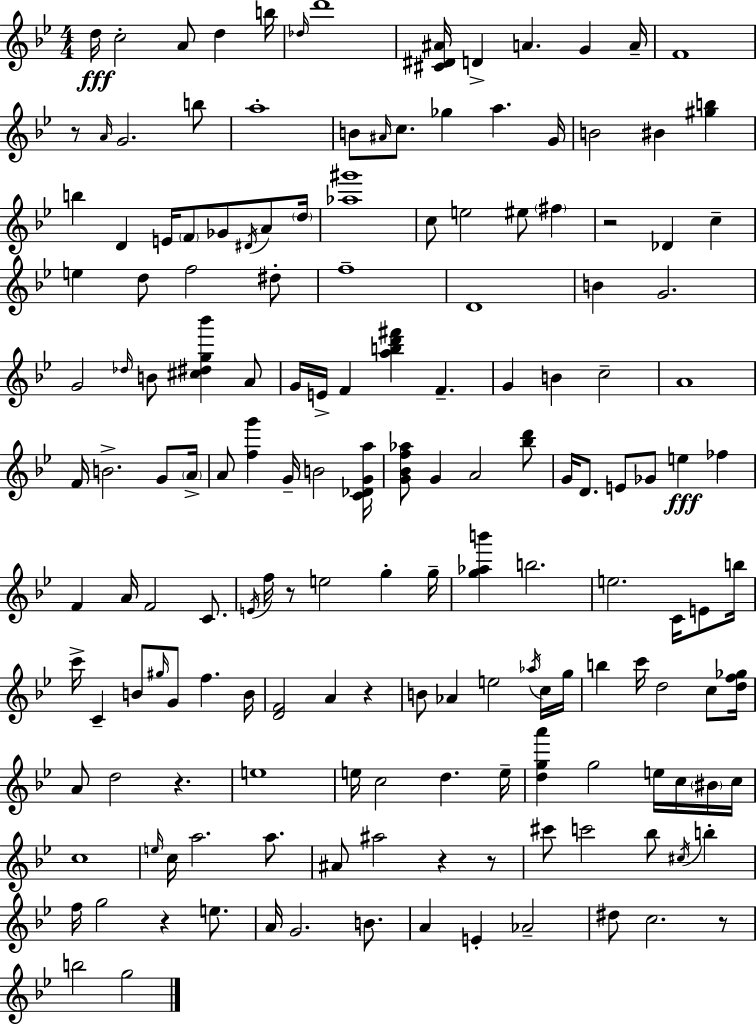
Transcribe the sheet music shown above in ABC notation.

X:1
T:
M:4/4
L:1/8
K:Bb
!fff!d/2 .c4 A d2 =b/2 | {_d/2} =d'8 | [^C^D^A]/2 !accent!=D2 =A3 G2 !tenuto!=A/2 | F8 |
z {A/2} G6 =b | .a8 | =B {^A/2} c3/2 _g2 =a3 =G/2 | =B4 ^B2 [^g=b]2 |
=b2 D2 =E/2 F _G {/^D/2} A =d/2 | [_a^g']8 | c =e4 ^e ^f2 | z4 _D2 !tenuto!c2 |
=e2 d f4 .^d | !tenuto!f8 | D8 | =B2 G6 |
G4 {_d/2} =B [^c^dg_b']2 A | G/2 !accent!=E/2 F2 [a=bd'^f']2 !tenuto!=F3 | G2 =B2 !tenuto!c4 | A8 |
F/2 !accent!=B6 G !accent!A/2 | A [fg']2 !tenuto!G/2 =B4 [C_DGa]/2 | [GBf_a] G2 =A4 [bd'] | G/2 D3/2 =E _G !fff!=e2 _f2 |
F2 A/2 F4 C3/2 | {/=E/2} f/2 z =e4 .g2 !tenuto!g/2 | [g_a=b']2 =b6 | =e6 C/2 =E =b/2 |
!accent!c'/2 !tenuto!C2 =B {^g/2} =G f3 =B/2 | [DF]4 A2 z2 | =B _A2 =e4 {/_a/2} c/2 g/2 | =b2 c'/2 d4 c [df_g]/2 |
A d4 z3 | =e8 | =e/2 c4 d3 !tenuto!=e/2 | [dga']2 g4 =e/2 c/2 ^B/2 c/2 |
c8 | {=e/2} c/2 a6 a3/2 | ^A ^a4 z2 z | ^c' =c'4 b {/^c/2} .=b2 |
f/2 g4 z2 =e3/2 | A/2 G6 =B3/2 | A2 .=E2 !tenuto!_A4 | ^d c6 z |
=b4 g4 |]